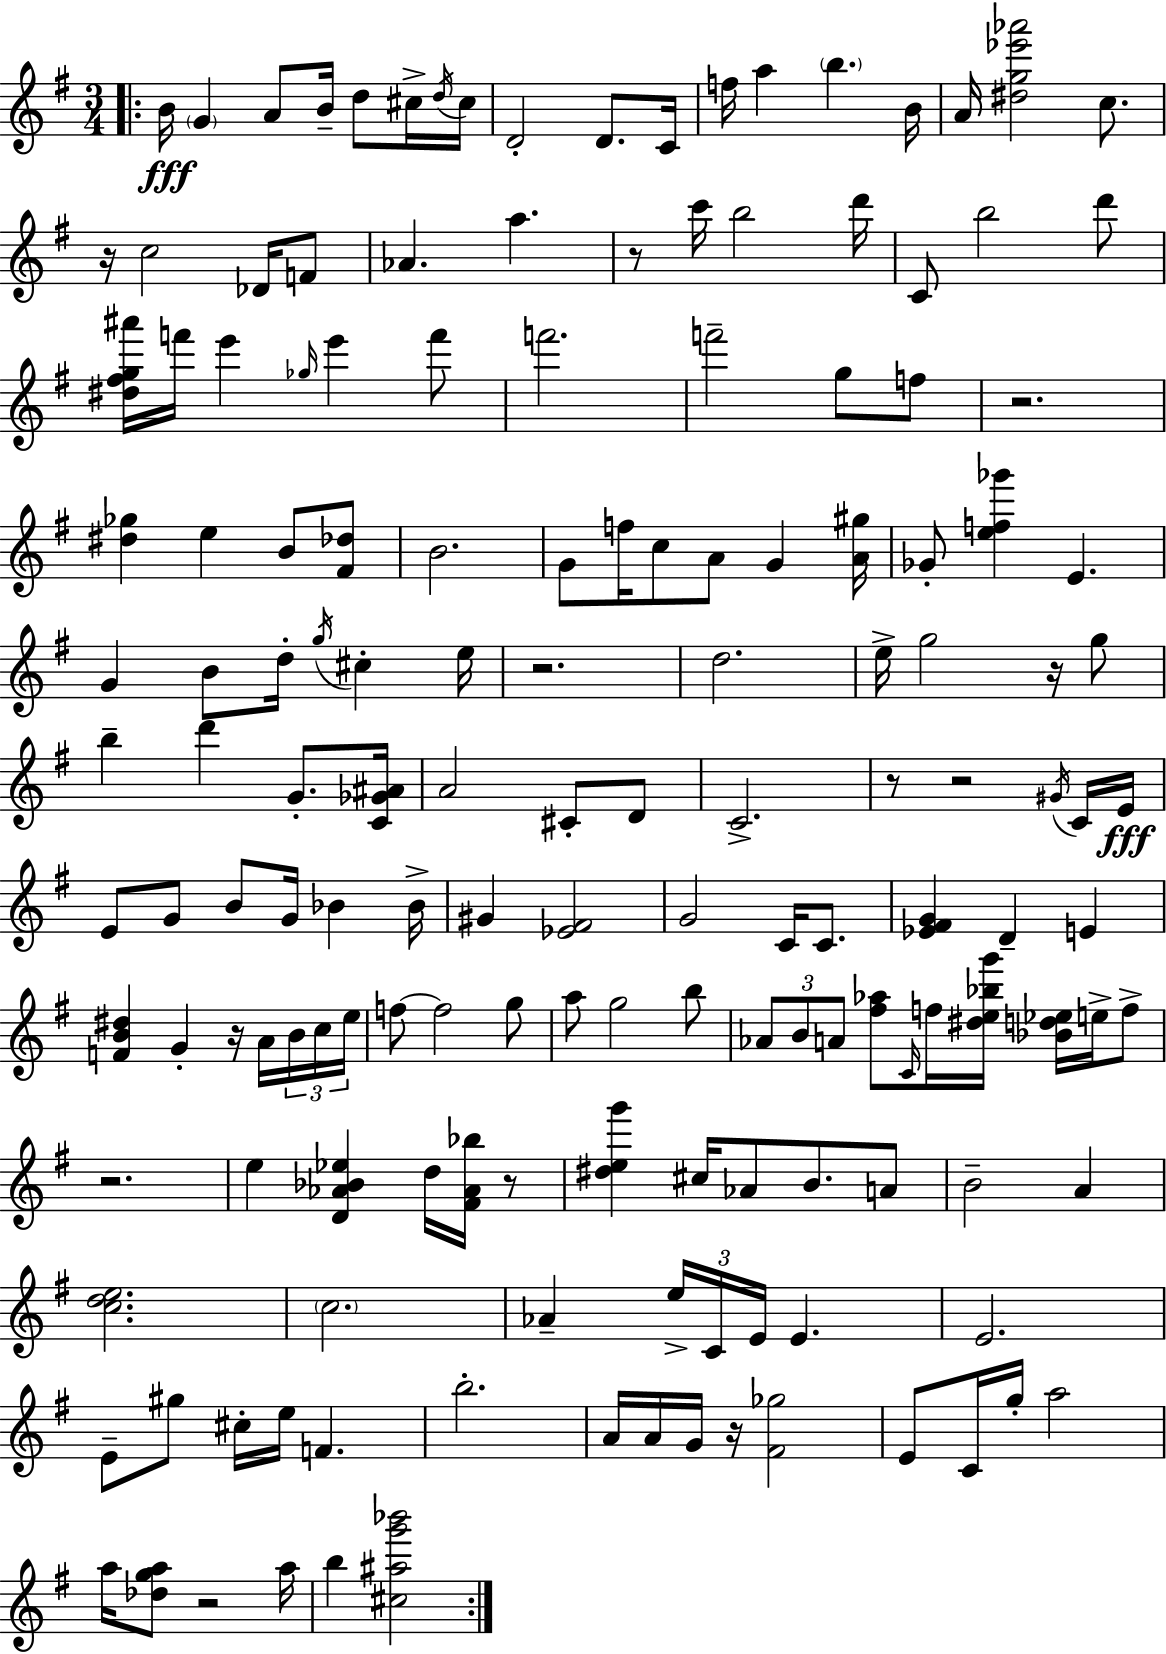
X:1
T:
M:3/4
L:1/8
K:Em
|: !fff!B/2 G2 A !tenuto!B/2 d !accent!^c/2 {/d/2} ^c/2 | .D4 D3/2 C/2 | =f/2 a2 b3 B/2 | A/2 [^dg_e'_a']4 c3/2 |
z/2 c4 _D/2 =F | _A3 =a3 | z c'/2 b4 d'/2 | C b4 d' |
[^dfg^a']/2 =f'/2 e'2 {_g/2} e'2 =f' | =f'6 | !tenuto!=f'4 g =f | z6 |
[^d_g]2 e2 B [F_d] | B6 | G =f/2 c A G2 [A^g]/2 | ._G [e=f_g']2 E3 |
G2 B .d/2 {/g/2} .^c2 e/2 | z6 | d6 | !accent!e/2 g4 z/2 g |
!tenuto!b2 d'2 .G3/2 [C_G^A]/2 | A4 .^C D | !accent!C6 | z z4 {/^G/2} C/2 !fff!E/2 |
E G B G/2 _B2 !accent!_B/2 | ^G2 [_EF]4 | G4 C/2 C3/2 | [_EFG]2 !tenuto!D2 =E2 |
[=FB^d]2 .G2 z/2 A/2 (3B/2 c/2 e/2 | =f- =f4 g | a g4 b | (3_A B =A [f_a] {C/2} =f/2 [^de_bg']/2 [_B=d_e]/2 !accent!=e/2 !accent!=f |
z6 | e2 [D_A_B_e]2 d/2 [F_A_b]/2 z | [^deg']2 ^c/2 _A B3/2 =A | !tenuto!B4 A2 |
[cde]6 | c6 | !tenuto!_A2 (3!accent!e/2 C/2 E/2 E3 | E6 |
!tenuto!E ^g .^c/2 e/2 =F3 | .b6 | A/2 A/2 G/2 z/2 [F_g]4 | E C/2 .g/2 a4 |
a/2 [_dga] z4 a/2 | b2 [^c^ag'_b']4 :|